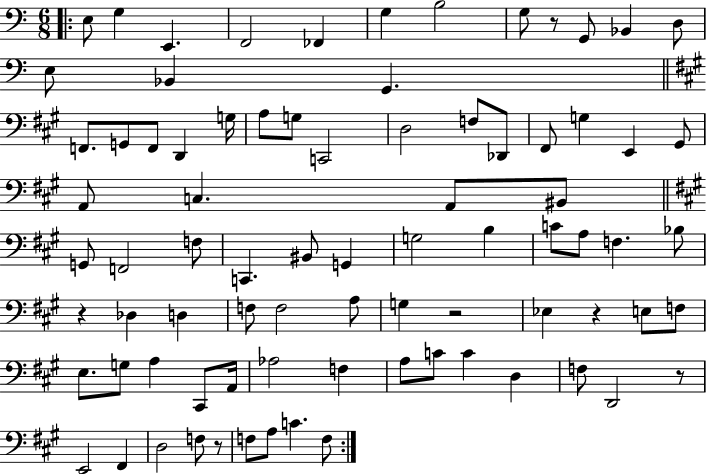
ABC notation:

X:1
T:
M:6/8
L:1/8
K:C clef=bass
|: E, G,2 E,,3 | F,,4 _F,,2 | G,2 B,4 | G, z G,, _B,,2 D, |
E, _B,,2 G,,3 ||
K:A clef=bass
=F,,3/2 =G,, =F,, D,,2 =G,/2 | A, =G, =C,,4 | D,4 =F, _D,, | F,, =G,2 E,,2 ^G,, |
A,, =C,3 A,, ^B,, ||
K:A clef=bass
=G,, =F,,4 =F, | =C,,3 ^B,, =G,,2 | =G,4 B,2 | =C A, =F,3 _B, |
z2 _D,2 =D,2 | =F, =F,4 A, | =G,2 z4 | _E,2 z2 =E, =F, |
E,3/2 =G, A,2 C,, A,,/2 | _A,4 =F,2 | A, =C =C2 D,2 | =F, D,,4 z |
E,,4 F,,2 | D,4 =F, z | =F, A, =C3 =F, :|